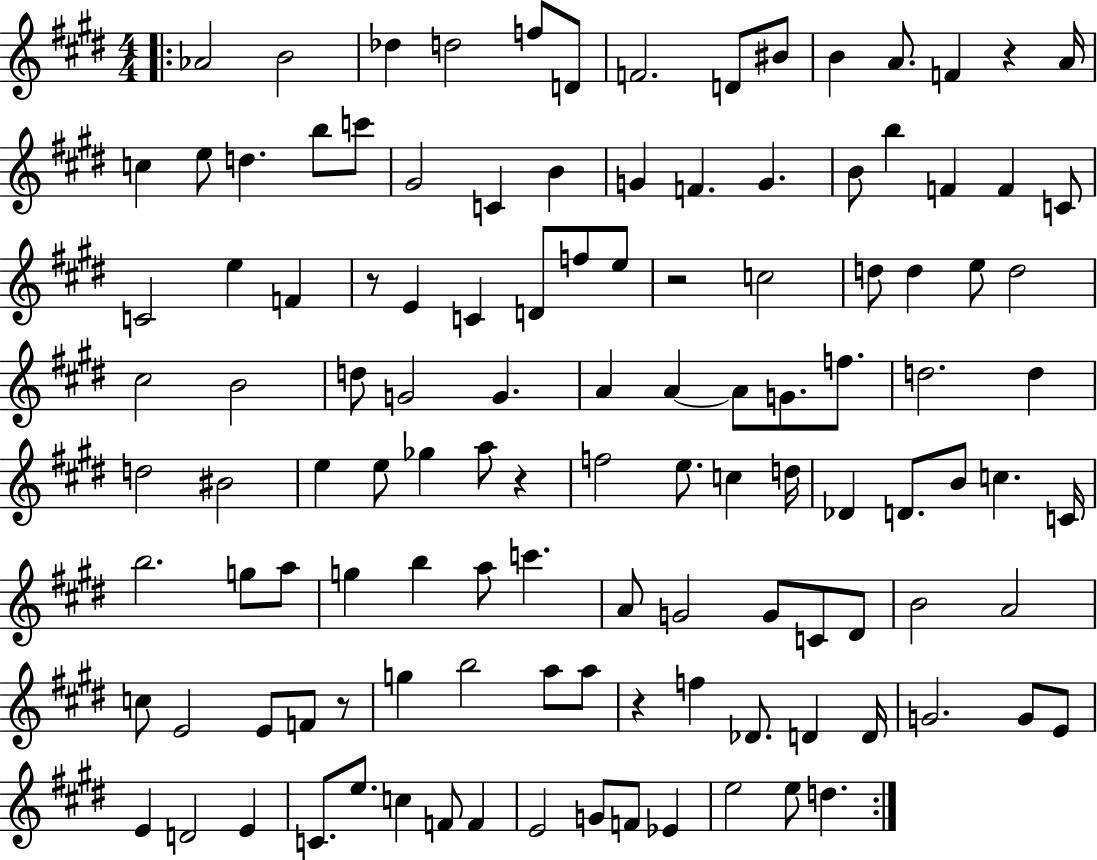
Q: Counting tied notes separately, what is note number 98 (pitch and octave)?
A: E4